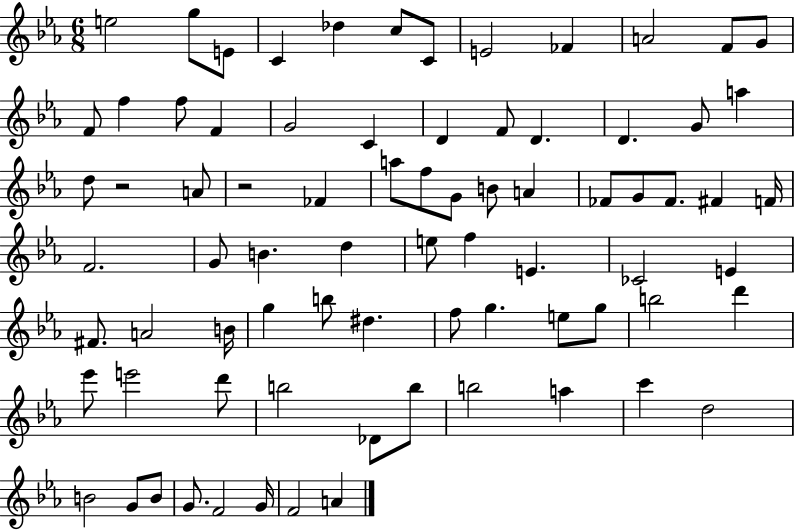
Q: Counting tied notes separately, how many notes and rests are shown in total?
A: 78